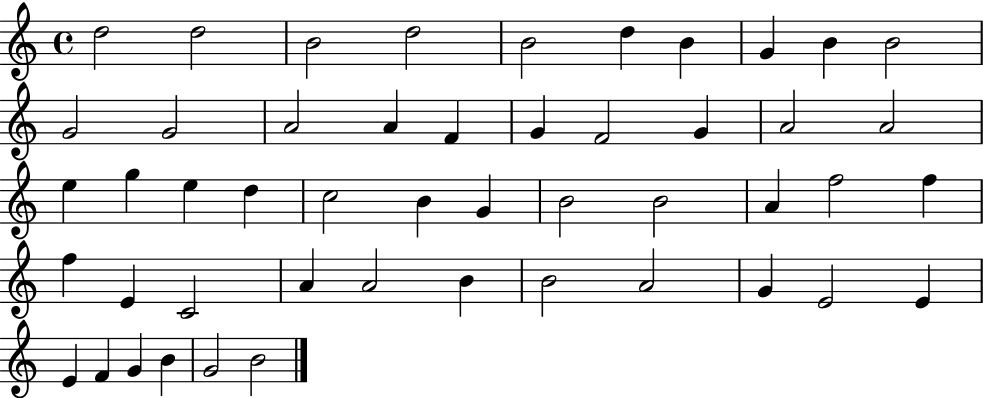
{
  \clef treble
  \time 4/4
  \defaultTimeSignature
  \key c \major
  d''2 d''2 | b'2 d''2 | b'2 d''4 b'4 | g'4 b'4 b'2 | \break g'2 g'2 | a'2 a'4 f'4 | g'4 f'2 g'4 | a'2 a'2 | \break e''4 g''4 e''4 d''4 | c''2 b'4 g'4 | b'2 b'2 | a'4 f''2 f''4 | \break f''4 e'4 c'2 | a'4 a'2 b'4 | b'2 a'2 | g'4 e'2 e'4 | \break e'4 f'4 g'4 b'4 | g'2 b'2 | \bar "|."
}